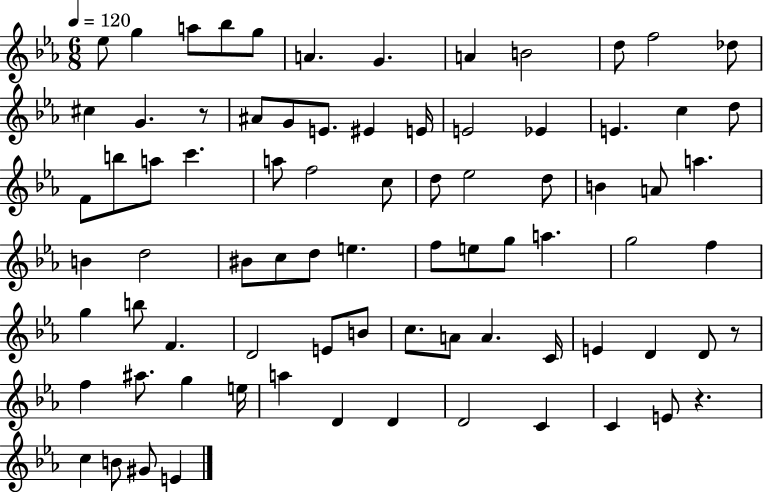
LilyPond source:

{
  \clef treble
  \numericTimeSignature
  \time 6/8
  \key ees \major
  \tempo 4 = 120
  ees''8 g''4 a''8 bes''8 g''8 | a'4. g'4. | a'4 b'2 | d''8 f''2 des''8 | \break cis''4 g'4. r8 | ais'8 g'8 e'8. eis'4 e'16 | e'2 ees'4 | e'4. c''4 d''8 | \break f'8 b''8 a''8 c'''4. | a''8 f''2 c''8 | d''8 ees''2 d''8 | b'4 a'8 a''4. | \break b'4 d''2 | bis'8 c''8 d''8 e''4. | f''8 e''8 g''8 a''4. | g''2 f''4 | \break g''4 b''8 f'4. | d'2 e'8 b'8 | c''8. a'8 a'4. c'16 | e'4 d'4 d'8 r8 | \break f''4 ais''8. g''4 e''16 | a''4 d'4 d'4 | d'2 c'4 | c'4 e'8 r4. | \break c''4 b'8 gis'8 e'4 | \bar "|."
}